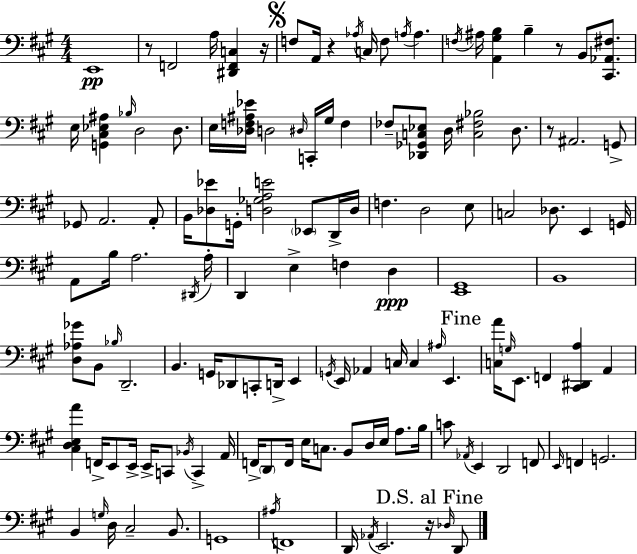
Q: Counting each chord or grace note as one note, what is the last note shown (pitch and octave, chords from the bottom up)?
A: D2